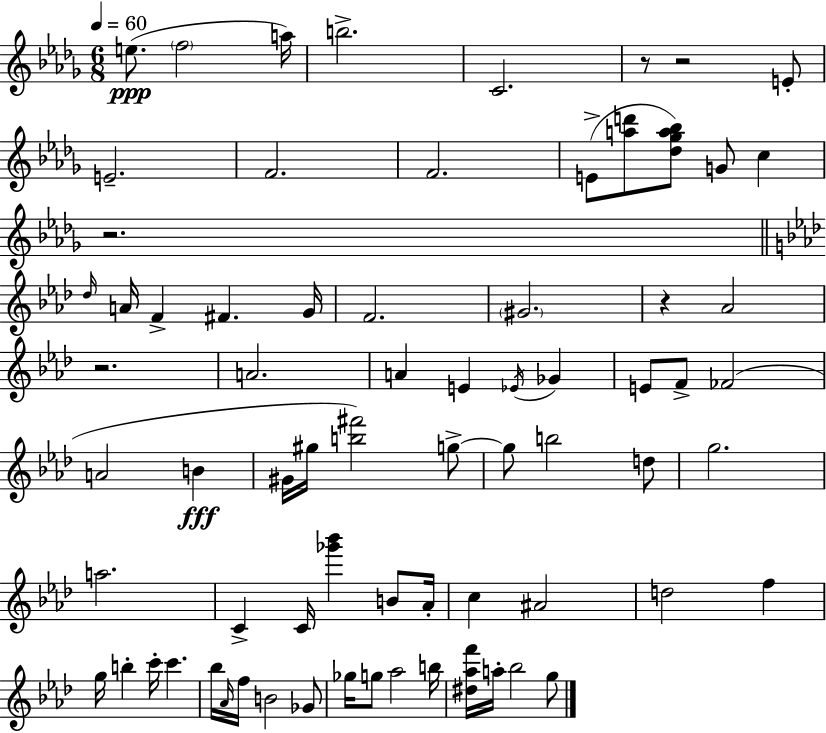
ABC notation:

X:1
T:
M:6/8
L:1/8
Q:1/4=60
K:Bbm
(!ppp!=e3/2 f4 =a/2) | !accent!=b6 | C6 | z z4 .=E |
!tenuto!=E6 | F6 | F6 | (!accent!=E [=a=d'] [_dg=ab]) =G c2 |
z6 ||
K:Ab
{d/2} =A/2 !accent!F2 ^F3 G/2 | F6 | ^G6 | z2 A4 |
z6 | =A6 | =A2 =E2 {/_E/2} _G2 | =E !accent!F (_F4 |
=A4 !fff!=B2 | ^G/2 ^g/2 [=b^f']4) !accent!=g- | g =b4 =d | g6 |
=a6 | !accent!C2 C/2 [_g'b']2 =B .A/2 | c2 ^A4 | =d4 f2 |
g/2 .=b2 .c'/2 c'3 | b/2 {A/2} f/2 =B4 _G | _g/2 =g a4 =b/2 | [^daf']/2 .=a/2 b4 g |]